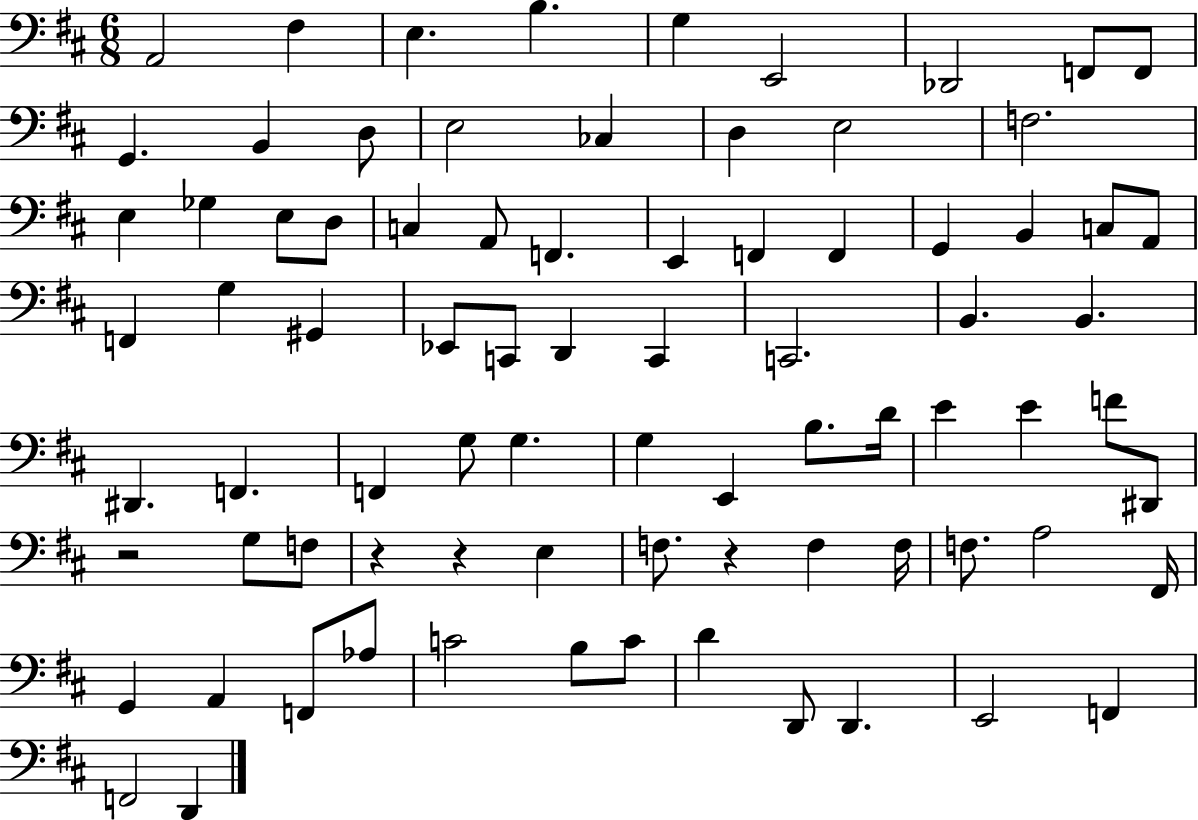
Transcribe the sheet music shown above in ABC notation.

X:1
T:
M:6/8
L:1/8
K:D clef=bass
A,,4 F,2 | E,3 B,3 | G,2 E,,4 | _D,,4 =F,, =F,, |
G,,3 B,,2 D, | E,4 _C,2 | D,2 E,4 | =F,6 |
E,2 _G,2 E, D, | =C,2 A,, =F,,3 | E,,2 =F,,2 =F,,2 | G,,2 B,,2 =C, A,, |
=F,,2 G,2 ^G,,2 | _E,, =C,, D,,2 =C,,2 | =C,,6 | B,,3 B,,3 |
^D,,3 =F,,3 | =F,,2 G, G,3 | G,2 E,,2 B,3/2 D/2 | E2 E2 =F ^D,, |
z4 G, =F, | z2 z2 E,2 | =F,3/2 z2 =F,2 =F,/2 | =F,3/2 A,4 ^F,,/2 |
G,,2 A,,2 =F,, _A, | =C4 B, =C | D2 D,, D,,3 | E,,4 =F,,2 |
=F,,4 D,,2 |]